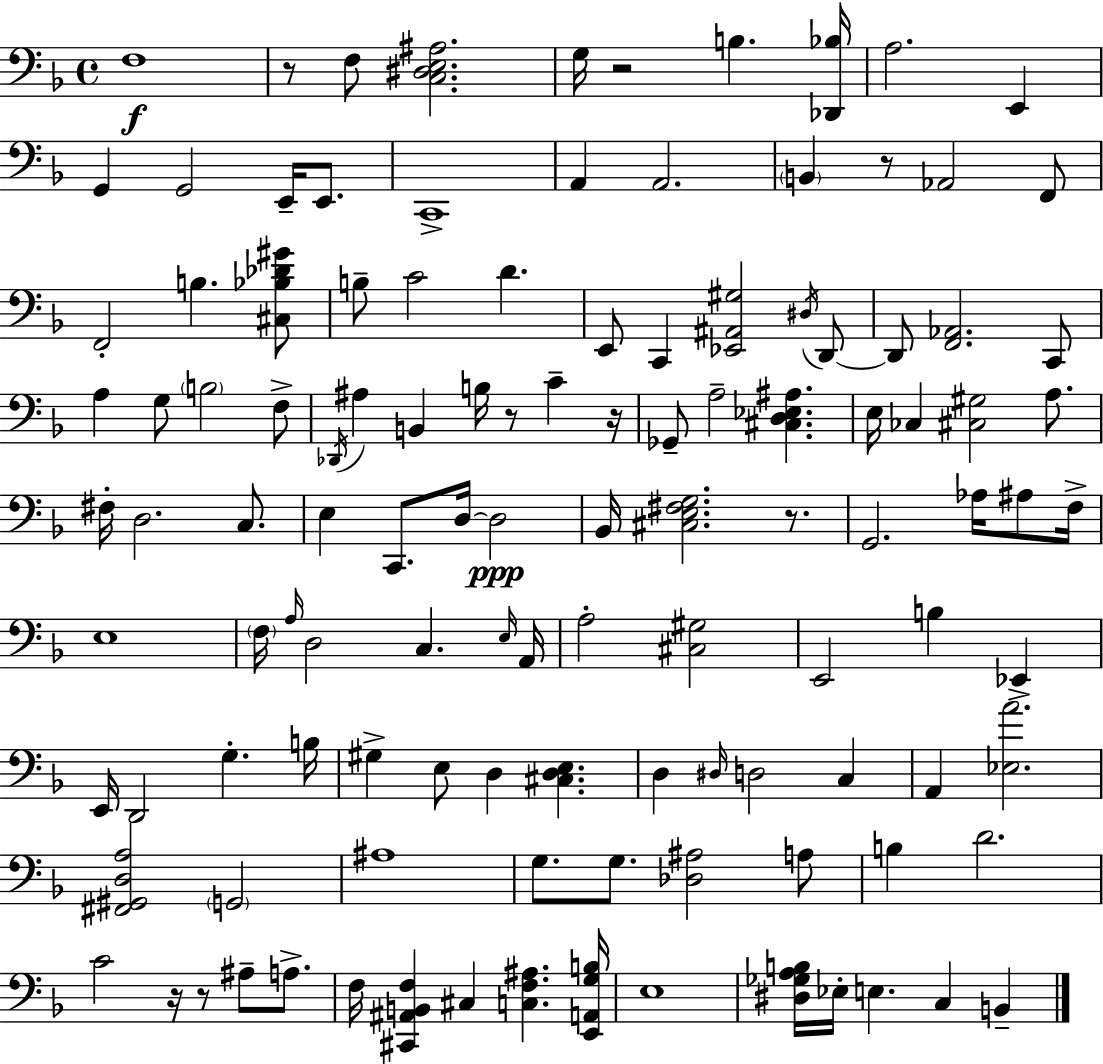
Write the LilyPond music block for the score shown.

{
  \clef bass
  \time 4/4
  \defaultTimeSignature
  \key f \major
  f1\f | r8 f8 <c dis e ais>2. | g16 r2 b4. <des, bes>16 | a2. e,4 | \break g,4 g,2 e,16-- e,8. | c,1-> | a,4 a,2. | \parenthesize b,4 r8 aes,2 f,8 | \break f,2-. b4. <cis bes des' gis'>8 | b8-- c'2 d'4. | e,8 c,4 <ees, ais, gis>2 \acciaccatura { dis16 } d,8~ | d,8 <f, aes,>2. c,8 | \break a4 g8 \parenthesize b2 f8-> | \acciaccatura { des,16 } ais4 b,4 b16 r8 c'4-- r16 | ges,8-- a2-- <cis d ees ais>4. | e16 ces4 <cis gis>2 a8. | \break fis16-. d2. c8. | e4 c,8. d16~ d2\ppp | bes,16 <cis e fis g>2. r8. | g,2. aes16 ais8 f16-> | \break e1 | \parenthesize f16 \grace { a16 } d2 c4. \grace { e16 } a,16 | a2-. <cis gis>2 | e,2 b4 ees,4-> | \break e,16 d,2 g4.-. b16 | gis4-> e8 d4 <cis d e>4. | d4 \grace { dis16 } d2 c4 | a,4 <ees a'>2. | \break <fis, gis, d a>2 \parenthesize g,2 | ais1 | g8. g8. <des ais>2 a8 | b4 d'2. | \break c'2 r16 r8 ais8-- a8.-> | f16 <cis, ais, b, f>4 cis4 <c f ais>4. <e, a, g b>16 | e1 | <dis ges a b>16 ees16-. e4. c4 b,4-- | \break \bar "|."
}